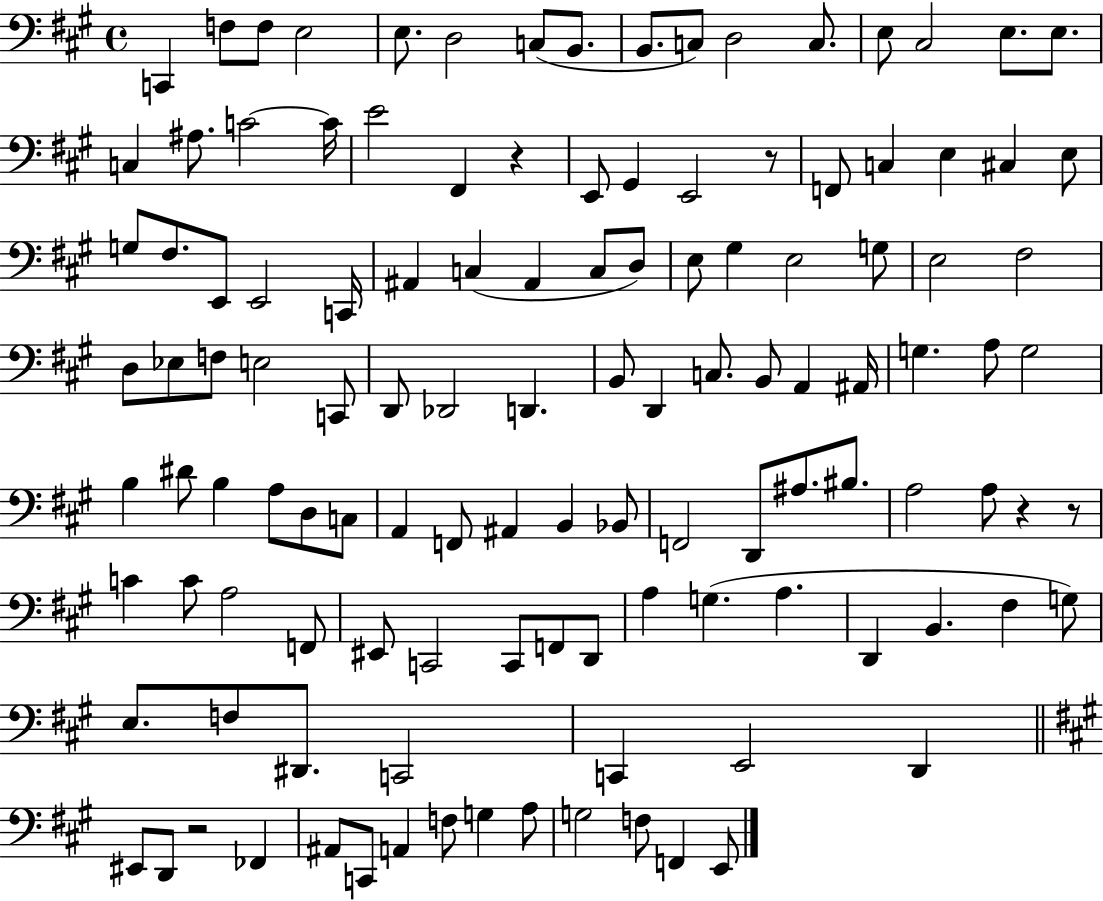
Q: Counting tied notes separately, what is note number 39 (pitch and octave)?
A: C3